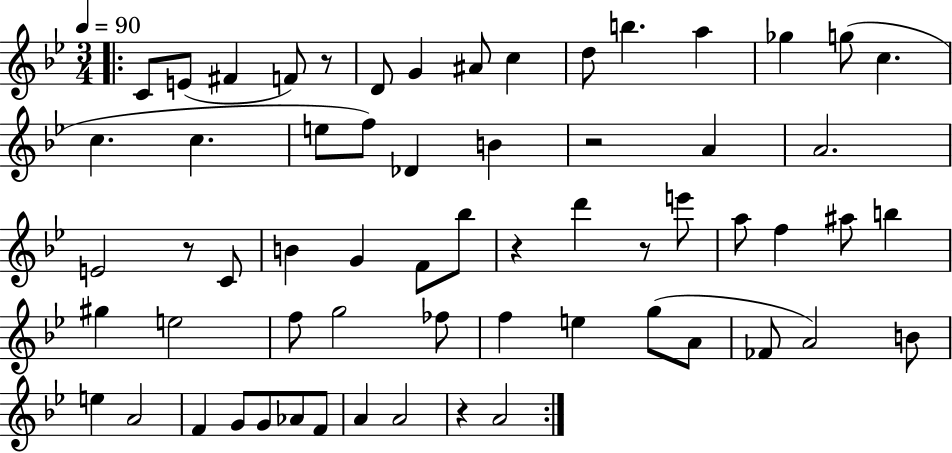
X:1
T:
M:3/4
L:1/8
Q:1/4=90
K:Bb
|: C (=E ^F2 =F) z | D G2 ^A c2 | d =b3 a2 | _g2 (=g c3 |
c3 c3 | =e f) _D2 =B2 | z4 A2 | A6 |
=E4 z C | =B2 G2 F _b | z2 d'2 z =e' | a f2 ^a =b2 |
^g2 =e4 | f g4 _f | f2 =e2 (g A | _F A4) =B |
=e2 A4 | F2 G G _A F | A2 A4 | z2 A4 :|